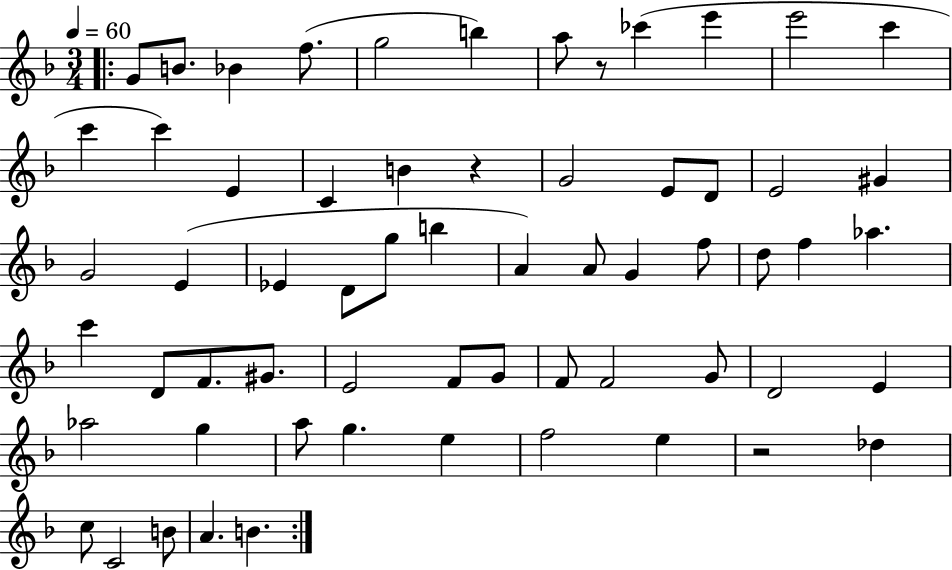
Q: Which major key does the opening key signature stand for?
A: F major